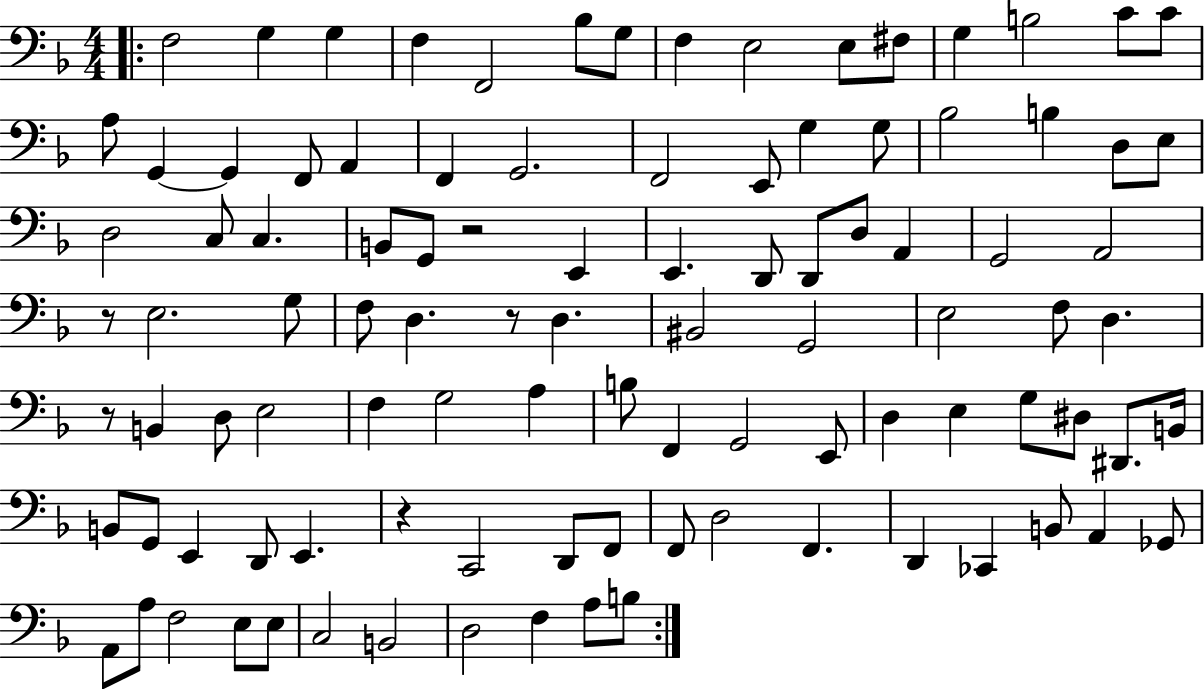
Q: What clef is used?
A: bass